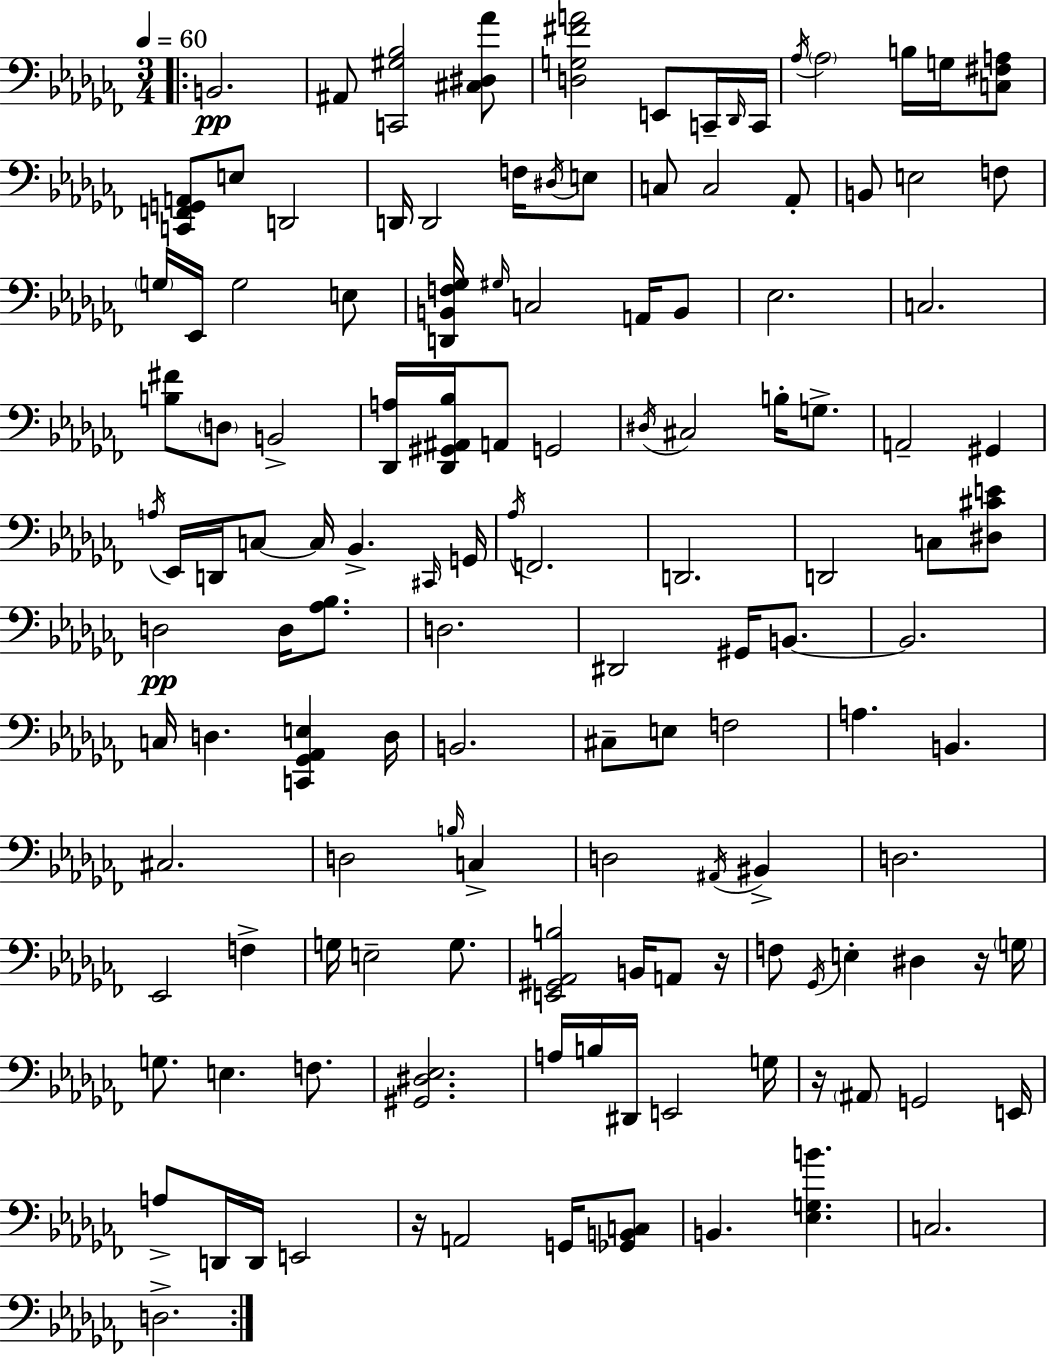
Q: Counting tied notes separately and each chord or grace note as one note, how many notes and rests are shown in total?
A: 132